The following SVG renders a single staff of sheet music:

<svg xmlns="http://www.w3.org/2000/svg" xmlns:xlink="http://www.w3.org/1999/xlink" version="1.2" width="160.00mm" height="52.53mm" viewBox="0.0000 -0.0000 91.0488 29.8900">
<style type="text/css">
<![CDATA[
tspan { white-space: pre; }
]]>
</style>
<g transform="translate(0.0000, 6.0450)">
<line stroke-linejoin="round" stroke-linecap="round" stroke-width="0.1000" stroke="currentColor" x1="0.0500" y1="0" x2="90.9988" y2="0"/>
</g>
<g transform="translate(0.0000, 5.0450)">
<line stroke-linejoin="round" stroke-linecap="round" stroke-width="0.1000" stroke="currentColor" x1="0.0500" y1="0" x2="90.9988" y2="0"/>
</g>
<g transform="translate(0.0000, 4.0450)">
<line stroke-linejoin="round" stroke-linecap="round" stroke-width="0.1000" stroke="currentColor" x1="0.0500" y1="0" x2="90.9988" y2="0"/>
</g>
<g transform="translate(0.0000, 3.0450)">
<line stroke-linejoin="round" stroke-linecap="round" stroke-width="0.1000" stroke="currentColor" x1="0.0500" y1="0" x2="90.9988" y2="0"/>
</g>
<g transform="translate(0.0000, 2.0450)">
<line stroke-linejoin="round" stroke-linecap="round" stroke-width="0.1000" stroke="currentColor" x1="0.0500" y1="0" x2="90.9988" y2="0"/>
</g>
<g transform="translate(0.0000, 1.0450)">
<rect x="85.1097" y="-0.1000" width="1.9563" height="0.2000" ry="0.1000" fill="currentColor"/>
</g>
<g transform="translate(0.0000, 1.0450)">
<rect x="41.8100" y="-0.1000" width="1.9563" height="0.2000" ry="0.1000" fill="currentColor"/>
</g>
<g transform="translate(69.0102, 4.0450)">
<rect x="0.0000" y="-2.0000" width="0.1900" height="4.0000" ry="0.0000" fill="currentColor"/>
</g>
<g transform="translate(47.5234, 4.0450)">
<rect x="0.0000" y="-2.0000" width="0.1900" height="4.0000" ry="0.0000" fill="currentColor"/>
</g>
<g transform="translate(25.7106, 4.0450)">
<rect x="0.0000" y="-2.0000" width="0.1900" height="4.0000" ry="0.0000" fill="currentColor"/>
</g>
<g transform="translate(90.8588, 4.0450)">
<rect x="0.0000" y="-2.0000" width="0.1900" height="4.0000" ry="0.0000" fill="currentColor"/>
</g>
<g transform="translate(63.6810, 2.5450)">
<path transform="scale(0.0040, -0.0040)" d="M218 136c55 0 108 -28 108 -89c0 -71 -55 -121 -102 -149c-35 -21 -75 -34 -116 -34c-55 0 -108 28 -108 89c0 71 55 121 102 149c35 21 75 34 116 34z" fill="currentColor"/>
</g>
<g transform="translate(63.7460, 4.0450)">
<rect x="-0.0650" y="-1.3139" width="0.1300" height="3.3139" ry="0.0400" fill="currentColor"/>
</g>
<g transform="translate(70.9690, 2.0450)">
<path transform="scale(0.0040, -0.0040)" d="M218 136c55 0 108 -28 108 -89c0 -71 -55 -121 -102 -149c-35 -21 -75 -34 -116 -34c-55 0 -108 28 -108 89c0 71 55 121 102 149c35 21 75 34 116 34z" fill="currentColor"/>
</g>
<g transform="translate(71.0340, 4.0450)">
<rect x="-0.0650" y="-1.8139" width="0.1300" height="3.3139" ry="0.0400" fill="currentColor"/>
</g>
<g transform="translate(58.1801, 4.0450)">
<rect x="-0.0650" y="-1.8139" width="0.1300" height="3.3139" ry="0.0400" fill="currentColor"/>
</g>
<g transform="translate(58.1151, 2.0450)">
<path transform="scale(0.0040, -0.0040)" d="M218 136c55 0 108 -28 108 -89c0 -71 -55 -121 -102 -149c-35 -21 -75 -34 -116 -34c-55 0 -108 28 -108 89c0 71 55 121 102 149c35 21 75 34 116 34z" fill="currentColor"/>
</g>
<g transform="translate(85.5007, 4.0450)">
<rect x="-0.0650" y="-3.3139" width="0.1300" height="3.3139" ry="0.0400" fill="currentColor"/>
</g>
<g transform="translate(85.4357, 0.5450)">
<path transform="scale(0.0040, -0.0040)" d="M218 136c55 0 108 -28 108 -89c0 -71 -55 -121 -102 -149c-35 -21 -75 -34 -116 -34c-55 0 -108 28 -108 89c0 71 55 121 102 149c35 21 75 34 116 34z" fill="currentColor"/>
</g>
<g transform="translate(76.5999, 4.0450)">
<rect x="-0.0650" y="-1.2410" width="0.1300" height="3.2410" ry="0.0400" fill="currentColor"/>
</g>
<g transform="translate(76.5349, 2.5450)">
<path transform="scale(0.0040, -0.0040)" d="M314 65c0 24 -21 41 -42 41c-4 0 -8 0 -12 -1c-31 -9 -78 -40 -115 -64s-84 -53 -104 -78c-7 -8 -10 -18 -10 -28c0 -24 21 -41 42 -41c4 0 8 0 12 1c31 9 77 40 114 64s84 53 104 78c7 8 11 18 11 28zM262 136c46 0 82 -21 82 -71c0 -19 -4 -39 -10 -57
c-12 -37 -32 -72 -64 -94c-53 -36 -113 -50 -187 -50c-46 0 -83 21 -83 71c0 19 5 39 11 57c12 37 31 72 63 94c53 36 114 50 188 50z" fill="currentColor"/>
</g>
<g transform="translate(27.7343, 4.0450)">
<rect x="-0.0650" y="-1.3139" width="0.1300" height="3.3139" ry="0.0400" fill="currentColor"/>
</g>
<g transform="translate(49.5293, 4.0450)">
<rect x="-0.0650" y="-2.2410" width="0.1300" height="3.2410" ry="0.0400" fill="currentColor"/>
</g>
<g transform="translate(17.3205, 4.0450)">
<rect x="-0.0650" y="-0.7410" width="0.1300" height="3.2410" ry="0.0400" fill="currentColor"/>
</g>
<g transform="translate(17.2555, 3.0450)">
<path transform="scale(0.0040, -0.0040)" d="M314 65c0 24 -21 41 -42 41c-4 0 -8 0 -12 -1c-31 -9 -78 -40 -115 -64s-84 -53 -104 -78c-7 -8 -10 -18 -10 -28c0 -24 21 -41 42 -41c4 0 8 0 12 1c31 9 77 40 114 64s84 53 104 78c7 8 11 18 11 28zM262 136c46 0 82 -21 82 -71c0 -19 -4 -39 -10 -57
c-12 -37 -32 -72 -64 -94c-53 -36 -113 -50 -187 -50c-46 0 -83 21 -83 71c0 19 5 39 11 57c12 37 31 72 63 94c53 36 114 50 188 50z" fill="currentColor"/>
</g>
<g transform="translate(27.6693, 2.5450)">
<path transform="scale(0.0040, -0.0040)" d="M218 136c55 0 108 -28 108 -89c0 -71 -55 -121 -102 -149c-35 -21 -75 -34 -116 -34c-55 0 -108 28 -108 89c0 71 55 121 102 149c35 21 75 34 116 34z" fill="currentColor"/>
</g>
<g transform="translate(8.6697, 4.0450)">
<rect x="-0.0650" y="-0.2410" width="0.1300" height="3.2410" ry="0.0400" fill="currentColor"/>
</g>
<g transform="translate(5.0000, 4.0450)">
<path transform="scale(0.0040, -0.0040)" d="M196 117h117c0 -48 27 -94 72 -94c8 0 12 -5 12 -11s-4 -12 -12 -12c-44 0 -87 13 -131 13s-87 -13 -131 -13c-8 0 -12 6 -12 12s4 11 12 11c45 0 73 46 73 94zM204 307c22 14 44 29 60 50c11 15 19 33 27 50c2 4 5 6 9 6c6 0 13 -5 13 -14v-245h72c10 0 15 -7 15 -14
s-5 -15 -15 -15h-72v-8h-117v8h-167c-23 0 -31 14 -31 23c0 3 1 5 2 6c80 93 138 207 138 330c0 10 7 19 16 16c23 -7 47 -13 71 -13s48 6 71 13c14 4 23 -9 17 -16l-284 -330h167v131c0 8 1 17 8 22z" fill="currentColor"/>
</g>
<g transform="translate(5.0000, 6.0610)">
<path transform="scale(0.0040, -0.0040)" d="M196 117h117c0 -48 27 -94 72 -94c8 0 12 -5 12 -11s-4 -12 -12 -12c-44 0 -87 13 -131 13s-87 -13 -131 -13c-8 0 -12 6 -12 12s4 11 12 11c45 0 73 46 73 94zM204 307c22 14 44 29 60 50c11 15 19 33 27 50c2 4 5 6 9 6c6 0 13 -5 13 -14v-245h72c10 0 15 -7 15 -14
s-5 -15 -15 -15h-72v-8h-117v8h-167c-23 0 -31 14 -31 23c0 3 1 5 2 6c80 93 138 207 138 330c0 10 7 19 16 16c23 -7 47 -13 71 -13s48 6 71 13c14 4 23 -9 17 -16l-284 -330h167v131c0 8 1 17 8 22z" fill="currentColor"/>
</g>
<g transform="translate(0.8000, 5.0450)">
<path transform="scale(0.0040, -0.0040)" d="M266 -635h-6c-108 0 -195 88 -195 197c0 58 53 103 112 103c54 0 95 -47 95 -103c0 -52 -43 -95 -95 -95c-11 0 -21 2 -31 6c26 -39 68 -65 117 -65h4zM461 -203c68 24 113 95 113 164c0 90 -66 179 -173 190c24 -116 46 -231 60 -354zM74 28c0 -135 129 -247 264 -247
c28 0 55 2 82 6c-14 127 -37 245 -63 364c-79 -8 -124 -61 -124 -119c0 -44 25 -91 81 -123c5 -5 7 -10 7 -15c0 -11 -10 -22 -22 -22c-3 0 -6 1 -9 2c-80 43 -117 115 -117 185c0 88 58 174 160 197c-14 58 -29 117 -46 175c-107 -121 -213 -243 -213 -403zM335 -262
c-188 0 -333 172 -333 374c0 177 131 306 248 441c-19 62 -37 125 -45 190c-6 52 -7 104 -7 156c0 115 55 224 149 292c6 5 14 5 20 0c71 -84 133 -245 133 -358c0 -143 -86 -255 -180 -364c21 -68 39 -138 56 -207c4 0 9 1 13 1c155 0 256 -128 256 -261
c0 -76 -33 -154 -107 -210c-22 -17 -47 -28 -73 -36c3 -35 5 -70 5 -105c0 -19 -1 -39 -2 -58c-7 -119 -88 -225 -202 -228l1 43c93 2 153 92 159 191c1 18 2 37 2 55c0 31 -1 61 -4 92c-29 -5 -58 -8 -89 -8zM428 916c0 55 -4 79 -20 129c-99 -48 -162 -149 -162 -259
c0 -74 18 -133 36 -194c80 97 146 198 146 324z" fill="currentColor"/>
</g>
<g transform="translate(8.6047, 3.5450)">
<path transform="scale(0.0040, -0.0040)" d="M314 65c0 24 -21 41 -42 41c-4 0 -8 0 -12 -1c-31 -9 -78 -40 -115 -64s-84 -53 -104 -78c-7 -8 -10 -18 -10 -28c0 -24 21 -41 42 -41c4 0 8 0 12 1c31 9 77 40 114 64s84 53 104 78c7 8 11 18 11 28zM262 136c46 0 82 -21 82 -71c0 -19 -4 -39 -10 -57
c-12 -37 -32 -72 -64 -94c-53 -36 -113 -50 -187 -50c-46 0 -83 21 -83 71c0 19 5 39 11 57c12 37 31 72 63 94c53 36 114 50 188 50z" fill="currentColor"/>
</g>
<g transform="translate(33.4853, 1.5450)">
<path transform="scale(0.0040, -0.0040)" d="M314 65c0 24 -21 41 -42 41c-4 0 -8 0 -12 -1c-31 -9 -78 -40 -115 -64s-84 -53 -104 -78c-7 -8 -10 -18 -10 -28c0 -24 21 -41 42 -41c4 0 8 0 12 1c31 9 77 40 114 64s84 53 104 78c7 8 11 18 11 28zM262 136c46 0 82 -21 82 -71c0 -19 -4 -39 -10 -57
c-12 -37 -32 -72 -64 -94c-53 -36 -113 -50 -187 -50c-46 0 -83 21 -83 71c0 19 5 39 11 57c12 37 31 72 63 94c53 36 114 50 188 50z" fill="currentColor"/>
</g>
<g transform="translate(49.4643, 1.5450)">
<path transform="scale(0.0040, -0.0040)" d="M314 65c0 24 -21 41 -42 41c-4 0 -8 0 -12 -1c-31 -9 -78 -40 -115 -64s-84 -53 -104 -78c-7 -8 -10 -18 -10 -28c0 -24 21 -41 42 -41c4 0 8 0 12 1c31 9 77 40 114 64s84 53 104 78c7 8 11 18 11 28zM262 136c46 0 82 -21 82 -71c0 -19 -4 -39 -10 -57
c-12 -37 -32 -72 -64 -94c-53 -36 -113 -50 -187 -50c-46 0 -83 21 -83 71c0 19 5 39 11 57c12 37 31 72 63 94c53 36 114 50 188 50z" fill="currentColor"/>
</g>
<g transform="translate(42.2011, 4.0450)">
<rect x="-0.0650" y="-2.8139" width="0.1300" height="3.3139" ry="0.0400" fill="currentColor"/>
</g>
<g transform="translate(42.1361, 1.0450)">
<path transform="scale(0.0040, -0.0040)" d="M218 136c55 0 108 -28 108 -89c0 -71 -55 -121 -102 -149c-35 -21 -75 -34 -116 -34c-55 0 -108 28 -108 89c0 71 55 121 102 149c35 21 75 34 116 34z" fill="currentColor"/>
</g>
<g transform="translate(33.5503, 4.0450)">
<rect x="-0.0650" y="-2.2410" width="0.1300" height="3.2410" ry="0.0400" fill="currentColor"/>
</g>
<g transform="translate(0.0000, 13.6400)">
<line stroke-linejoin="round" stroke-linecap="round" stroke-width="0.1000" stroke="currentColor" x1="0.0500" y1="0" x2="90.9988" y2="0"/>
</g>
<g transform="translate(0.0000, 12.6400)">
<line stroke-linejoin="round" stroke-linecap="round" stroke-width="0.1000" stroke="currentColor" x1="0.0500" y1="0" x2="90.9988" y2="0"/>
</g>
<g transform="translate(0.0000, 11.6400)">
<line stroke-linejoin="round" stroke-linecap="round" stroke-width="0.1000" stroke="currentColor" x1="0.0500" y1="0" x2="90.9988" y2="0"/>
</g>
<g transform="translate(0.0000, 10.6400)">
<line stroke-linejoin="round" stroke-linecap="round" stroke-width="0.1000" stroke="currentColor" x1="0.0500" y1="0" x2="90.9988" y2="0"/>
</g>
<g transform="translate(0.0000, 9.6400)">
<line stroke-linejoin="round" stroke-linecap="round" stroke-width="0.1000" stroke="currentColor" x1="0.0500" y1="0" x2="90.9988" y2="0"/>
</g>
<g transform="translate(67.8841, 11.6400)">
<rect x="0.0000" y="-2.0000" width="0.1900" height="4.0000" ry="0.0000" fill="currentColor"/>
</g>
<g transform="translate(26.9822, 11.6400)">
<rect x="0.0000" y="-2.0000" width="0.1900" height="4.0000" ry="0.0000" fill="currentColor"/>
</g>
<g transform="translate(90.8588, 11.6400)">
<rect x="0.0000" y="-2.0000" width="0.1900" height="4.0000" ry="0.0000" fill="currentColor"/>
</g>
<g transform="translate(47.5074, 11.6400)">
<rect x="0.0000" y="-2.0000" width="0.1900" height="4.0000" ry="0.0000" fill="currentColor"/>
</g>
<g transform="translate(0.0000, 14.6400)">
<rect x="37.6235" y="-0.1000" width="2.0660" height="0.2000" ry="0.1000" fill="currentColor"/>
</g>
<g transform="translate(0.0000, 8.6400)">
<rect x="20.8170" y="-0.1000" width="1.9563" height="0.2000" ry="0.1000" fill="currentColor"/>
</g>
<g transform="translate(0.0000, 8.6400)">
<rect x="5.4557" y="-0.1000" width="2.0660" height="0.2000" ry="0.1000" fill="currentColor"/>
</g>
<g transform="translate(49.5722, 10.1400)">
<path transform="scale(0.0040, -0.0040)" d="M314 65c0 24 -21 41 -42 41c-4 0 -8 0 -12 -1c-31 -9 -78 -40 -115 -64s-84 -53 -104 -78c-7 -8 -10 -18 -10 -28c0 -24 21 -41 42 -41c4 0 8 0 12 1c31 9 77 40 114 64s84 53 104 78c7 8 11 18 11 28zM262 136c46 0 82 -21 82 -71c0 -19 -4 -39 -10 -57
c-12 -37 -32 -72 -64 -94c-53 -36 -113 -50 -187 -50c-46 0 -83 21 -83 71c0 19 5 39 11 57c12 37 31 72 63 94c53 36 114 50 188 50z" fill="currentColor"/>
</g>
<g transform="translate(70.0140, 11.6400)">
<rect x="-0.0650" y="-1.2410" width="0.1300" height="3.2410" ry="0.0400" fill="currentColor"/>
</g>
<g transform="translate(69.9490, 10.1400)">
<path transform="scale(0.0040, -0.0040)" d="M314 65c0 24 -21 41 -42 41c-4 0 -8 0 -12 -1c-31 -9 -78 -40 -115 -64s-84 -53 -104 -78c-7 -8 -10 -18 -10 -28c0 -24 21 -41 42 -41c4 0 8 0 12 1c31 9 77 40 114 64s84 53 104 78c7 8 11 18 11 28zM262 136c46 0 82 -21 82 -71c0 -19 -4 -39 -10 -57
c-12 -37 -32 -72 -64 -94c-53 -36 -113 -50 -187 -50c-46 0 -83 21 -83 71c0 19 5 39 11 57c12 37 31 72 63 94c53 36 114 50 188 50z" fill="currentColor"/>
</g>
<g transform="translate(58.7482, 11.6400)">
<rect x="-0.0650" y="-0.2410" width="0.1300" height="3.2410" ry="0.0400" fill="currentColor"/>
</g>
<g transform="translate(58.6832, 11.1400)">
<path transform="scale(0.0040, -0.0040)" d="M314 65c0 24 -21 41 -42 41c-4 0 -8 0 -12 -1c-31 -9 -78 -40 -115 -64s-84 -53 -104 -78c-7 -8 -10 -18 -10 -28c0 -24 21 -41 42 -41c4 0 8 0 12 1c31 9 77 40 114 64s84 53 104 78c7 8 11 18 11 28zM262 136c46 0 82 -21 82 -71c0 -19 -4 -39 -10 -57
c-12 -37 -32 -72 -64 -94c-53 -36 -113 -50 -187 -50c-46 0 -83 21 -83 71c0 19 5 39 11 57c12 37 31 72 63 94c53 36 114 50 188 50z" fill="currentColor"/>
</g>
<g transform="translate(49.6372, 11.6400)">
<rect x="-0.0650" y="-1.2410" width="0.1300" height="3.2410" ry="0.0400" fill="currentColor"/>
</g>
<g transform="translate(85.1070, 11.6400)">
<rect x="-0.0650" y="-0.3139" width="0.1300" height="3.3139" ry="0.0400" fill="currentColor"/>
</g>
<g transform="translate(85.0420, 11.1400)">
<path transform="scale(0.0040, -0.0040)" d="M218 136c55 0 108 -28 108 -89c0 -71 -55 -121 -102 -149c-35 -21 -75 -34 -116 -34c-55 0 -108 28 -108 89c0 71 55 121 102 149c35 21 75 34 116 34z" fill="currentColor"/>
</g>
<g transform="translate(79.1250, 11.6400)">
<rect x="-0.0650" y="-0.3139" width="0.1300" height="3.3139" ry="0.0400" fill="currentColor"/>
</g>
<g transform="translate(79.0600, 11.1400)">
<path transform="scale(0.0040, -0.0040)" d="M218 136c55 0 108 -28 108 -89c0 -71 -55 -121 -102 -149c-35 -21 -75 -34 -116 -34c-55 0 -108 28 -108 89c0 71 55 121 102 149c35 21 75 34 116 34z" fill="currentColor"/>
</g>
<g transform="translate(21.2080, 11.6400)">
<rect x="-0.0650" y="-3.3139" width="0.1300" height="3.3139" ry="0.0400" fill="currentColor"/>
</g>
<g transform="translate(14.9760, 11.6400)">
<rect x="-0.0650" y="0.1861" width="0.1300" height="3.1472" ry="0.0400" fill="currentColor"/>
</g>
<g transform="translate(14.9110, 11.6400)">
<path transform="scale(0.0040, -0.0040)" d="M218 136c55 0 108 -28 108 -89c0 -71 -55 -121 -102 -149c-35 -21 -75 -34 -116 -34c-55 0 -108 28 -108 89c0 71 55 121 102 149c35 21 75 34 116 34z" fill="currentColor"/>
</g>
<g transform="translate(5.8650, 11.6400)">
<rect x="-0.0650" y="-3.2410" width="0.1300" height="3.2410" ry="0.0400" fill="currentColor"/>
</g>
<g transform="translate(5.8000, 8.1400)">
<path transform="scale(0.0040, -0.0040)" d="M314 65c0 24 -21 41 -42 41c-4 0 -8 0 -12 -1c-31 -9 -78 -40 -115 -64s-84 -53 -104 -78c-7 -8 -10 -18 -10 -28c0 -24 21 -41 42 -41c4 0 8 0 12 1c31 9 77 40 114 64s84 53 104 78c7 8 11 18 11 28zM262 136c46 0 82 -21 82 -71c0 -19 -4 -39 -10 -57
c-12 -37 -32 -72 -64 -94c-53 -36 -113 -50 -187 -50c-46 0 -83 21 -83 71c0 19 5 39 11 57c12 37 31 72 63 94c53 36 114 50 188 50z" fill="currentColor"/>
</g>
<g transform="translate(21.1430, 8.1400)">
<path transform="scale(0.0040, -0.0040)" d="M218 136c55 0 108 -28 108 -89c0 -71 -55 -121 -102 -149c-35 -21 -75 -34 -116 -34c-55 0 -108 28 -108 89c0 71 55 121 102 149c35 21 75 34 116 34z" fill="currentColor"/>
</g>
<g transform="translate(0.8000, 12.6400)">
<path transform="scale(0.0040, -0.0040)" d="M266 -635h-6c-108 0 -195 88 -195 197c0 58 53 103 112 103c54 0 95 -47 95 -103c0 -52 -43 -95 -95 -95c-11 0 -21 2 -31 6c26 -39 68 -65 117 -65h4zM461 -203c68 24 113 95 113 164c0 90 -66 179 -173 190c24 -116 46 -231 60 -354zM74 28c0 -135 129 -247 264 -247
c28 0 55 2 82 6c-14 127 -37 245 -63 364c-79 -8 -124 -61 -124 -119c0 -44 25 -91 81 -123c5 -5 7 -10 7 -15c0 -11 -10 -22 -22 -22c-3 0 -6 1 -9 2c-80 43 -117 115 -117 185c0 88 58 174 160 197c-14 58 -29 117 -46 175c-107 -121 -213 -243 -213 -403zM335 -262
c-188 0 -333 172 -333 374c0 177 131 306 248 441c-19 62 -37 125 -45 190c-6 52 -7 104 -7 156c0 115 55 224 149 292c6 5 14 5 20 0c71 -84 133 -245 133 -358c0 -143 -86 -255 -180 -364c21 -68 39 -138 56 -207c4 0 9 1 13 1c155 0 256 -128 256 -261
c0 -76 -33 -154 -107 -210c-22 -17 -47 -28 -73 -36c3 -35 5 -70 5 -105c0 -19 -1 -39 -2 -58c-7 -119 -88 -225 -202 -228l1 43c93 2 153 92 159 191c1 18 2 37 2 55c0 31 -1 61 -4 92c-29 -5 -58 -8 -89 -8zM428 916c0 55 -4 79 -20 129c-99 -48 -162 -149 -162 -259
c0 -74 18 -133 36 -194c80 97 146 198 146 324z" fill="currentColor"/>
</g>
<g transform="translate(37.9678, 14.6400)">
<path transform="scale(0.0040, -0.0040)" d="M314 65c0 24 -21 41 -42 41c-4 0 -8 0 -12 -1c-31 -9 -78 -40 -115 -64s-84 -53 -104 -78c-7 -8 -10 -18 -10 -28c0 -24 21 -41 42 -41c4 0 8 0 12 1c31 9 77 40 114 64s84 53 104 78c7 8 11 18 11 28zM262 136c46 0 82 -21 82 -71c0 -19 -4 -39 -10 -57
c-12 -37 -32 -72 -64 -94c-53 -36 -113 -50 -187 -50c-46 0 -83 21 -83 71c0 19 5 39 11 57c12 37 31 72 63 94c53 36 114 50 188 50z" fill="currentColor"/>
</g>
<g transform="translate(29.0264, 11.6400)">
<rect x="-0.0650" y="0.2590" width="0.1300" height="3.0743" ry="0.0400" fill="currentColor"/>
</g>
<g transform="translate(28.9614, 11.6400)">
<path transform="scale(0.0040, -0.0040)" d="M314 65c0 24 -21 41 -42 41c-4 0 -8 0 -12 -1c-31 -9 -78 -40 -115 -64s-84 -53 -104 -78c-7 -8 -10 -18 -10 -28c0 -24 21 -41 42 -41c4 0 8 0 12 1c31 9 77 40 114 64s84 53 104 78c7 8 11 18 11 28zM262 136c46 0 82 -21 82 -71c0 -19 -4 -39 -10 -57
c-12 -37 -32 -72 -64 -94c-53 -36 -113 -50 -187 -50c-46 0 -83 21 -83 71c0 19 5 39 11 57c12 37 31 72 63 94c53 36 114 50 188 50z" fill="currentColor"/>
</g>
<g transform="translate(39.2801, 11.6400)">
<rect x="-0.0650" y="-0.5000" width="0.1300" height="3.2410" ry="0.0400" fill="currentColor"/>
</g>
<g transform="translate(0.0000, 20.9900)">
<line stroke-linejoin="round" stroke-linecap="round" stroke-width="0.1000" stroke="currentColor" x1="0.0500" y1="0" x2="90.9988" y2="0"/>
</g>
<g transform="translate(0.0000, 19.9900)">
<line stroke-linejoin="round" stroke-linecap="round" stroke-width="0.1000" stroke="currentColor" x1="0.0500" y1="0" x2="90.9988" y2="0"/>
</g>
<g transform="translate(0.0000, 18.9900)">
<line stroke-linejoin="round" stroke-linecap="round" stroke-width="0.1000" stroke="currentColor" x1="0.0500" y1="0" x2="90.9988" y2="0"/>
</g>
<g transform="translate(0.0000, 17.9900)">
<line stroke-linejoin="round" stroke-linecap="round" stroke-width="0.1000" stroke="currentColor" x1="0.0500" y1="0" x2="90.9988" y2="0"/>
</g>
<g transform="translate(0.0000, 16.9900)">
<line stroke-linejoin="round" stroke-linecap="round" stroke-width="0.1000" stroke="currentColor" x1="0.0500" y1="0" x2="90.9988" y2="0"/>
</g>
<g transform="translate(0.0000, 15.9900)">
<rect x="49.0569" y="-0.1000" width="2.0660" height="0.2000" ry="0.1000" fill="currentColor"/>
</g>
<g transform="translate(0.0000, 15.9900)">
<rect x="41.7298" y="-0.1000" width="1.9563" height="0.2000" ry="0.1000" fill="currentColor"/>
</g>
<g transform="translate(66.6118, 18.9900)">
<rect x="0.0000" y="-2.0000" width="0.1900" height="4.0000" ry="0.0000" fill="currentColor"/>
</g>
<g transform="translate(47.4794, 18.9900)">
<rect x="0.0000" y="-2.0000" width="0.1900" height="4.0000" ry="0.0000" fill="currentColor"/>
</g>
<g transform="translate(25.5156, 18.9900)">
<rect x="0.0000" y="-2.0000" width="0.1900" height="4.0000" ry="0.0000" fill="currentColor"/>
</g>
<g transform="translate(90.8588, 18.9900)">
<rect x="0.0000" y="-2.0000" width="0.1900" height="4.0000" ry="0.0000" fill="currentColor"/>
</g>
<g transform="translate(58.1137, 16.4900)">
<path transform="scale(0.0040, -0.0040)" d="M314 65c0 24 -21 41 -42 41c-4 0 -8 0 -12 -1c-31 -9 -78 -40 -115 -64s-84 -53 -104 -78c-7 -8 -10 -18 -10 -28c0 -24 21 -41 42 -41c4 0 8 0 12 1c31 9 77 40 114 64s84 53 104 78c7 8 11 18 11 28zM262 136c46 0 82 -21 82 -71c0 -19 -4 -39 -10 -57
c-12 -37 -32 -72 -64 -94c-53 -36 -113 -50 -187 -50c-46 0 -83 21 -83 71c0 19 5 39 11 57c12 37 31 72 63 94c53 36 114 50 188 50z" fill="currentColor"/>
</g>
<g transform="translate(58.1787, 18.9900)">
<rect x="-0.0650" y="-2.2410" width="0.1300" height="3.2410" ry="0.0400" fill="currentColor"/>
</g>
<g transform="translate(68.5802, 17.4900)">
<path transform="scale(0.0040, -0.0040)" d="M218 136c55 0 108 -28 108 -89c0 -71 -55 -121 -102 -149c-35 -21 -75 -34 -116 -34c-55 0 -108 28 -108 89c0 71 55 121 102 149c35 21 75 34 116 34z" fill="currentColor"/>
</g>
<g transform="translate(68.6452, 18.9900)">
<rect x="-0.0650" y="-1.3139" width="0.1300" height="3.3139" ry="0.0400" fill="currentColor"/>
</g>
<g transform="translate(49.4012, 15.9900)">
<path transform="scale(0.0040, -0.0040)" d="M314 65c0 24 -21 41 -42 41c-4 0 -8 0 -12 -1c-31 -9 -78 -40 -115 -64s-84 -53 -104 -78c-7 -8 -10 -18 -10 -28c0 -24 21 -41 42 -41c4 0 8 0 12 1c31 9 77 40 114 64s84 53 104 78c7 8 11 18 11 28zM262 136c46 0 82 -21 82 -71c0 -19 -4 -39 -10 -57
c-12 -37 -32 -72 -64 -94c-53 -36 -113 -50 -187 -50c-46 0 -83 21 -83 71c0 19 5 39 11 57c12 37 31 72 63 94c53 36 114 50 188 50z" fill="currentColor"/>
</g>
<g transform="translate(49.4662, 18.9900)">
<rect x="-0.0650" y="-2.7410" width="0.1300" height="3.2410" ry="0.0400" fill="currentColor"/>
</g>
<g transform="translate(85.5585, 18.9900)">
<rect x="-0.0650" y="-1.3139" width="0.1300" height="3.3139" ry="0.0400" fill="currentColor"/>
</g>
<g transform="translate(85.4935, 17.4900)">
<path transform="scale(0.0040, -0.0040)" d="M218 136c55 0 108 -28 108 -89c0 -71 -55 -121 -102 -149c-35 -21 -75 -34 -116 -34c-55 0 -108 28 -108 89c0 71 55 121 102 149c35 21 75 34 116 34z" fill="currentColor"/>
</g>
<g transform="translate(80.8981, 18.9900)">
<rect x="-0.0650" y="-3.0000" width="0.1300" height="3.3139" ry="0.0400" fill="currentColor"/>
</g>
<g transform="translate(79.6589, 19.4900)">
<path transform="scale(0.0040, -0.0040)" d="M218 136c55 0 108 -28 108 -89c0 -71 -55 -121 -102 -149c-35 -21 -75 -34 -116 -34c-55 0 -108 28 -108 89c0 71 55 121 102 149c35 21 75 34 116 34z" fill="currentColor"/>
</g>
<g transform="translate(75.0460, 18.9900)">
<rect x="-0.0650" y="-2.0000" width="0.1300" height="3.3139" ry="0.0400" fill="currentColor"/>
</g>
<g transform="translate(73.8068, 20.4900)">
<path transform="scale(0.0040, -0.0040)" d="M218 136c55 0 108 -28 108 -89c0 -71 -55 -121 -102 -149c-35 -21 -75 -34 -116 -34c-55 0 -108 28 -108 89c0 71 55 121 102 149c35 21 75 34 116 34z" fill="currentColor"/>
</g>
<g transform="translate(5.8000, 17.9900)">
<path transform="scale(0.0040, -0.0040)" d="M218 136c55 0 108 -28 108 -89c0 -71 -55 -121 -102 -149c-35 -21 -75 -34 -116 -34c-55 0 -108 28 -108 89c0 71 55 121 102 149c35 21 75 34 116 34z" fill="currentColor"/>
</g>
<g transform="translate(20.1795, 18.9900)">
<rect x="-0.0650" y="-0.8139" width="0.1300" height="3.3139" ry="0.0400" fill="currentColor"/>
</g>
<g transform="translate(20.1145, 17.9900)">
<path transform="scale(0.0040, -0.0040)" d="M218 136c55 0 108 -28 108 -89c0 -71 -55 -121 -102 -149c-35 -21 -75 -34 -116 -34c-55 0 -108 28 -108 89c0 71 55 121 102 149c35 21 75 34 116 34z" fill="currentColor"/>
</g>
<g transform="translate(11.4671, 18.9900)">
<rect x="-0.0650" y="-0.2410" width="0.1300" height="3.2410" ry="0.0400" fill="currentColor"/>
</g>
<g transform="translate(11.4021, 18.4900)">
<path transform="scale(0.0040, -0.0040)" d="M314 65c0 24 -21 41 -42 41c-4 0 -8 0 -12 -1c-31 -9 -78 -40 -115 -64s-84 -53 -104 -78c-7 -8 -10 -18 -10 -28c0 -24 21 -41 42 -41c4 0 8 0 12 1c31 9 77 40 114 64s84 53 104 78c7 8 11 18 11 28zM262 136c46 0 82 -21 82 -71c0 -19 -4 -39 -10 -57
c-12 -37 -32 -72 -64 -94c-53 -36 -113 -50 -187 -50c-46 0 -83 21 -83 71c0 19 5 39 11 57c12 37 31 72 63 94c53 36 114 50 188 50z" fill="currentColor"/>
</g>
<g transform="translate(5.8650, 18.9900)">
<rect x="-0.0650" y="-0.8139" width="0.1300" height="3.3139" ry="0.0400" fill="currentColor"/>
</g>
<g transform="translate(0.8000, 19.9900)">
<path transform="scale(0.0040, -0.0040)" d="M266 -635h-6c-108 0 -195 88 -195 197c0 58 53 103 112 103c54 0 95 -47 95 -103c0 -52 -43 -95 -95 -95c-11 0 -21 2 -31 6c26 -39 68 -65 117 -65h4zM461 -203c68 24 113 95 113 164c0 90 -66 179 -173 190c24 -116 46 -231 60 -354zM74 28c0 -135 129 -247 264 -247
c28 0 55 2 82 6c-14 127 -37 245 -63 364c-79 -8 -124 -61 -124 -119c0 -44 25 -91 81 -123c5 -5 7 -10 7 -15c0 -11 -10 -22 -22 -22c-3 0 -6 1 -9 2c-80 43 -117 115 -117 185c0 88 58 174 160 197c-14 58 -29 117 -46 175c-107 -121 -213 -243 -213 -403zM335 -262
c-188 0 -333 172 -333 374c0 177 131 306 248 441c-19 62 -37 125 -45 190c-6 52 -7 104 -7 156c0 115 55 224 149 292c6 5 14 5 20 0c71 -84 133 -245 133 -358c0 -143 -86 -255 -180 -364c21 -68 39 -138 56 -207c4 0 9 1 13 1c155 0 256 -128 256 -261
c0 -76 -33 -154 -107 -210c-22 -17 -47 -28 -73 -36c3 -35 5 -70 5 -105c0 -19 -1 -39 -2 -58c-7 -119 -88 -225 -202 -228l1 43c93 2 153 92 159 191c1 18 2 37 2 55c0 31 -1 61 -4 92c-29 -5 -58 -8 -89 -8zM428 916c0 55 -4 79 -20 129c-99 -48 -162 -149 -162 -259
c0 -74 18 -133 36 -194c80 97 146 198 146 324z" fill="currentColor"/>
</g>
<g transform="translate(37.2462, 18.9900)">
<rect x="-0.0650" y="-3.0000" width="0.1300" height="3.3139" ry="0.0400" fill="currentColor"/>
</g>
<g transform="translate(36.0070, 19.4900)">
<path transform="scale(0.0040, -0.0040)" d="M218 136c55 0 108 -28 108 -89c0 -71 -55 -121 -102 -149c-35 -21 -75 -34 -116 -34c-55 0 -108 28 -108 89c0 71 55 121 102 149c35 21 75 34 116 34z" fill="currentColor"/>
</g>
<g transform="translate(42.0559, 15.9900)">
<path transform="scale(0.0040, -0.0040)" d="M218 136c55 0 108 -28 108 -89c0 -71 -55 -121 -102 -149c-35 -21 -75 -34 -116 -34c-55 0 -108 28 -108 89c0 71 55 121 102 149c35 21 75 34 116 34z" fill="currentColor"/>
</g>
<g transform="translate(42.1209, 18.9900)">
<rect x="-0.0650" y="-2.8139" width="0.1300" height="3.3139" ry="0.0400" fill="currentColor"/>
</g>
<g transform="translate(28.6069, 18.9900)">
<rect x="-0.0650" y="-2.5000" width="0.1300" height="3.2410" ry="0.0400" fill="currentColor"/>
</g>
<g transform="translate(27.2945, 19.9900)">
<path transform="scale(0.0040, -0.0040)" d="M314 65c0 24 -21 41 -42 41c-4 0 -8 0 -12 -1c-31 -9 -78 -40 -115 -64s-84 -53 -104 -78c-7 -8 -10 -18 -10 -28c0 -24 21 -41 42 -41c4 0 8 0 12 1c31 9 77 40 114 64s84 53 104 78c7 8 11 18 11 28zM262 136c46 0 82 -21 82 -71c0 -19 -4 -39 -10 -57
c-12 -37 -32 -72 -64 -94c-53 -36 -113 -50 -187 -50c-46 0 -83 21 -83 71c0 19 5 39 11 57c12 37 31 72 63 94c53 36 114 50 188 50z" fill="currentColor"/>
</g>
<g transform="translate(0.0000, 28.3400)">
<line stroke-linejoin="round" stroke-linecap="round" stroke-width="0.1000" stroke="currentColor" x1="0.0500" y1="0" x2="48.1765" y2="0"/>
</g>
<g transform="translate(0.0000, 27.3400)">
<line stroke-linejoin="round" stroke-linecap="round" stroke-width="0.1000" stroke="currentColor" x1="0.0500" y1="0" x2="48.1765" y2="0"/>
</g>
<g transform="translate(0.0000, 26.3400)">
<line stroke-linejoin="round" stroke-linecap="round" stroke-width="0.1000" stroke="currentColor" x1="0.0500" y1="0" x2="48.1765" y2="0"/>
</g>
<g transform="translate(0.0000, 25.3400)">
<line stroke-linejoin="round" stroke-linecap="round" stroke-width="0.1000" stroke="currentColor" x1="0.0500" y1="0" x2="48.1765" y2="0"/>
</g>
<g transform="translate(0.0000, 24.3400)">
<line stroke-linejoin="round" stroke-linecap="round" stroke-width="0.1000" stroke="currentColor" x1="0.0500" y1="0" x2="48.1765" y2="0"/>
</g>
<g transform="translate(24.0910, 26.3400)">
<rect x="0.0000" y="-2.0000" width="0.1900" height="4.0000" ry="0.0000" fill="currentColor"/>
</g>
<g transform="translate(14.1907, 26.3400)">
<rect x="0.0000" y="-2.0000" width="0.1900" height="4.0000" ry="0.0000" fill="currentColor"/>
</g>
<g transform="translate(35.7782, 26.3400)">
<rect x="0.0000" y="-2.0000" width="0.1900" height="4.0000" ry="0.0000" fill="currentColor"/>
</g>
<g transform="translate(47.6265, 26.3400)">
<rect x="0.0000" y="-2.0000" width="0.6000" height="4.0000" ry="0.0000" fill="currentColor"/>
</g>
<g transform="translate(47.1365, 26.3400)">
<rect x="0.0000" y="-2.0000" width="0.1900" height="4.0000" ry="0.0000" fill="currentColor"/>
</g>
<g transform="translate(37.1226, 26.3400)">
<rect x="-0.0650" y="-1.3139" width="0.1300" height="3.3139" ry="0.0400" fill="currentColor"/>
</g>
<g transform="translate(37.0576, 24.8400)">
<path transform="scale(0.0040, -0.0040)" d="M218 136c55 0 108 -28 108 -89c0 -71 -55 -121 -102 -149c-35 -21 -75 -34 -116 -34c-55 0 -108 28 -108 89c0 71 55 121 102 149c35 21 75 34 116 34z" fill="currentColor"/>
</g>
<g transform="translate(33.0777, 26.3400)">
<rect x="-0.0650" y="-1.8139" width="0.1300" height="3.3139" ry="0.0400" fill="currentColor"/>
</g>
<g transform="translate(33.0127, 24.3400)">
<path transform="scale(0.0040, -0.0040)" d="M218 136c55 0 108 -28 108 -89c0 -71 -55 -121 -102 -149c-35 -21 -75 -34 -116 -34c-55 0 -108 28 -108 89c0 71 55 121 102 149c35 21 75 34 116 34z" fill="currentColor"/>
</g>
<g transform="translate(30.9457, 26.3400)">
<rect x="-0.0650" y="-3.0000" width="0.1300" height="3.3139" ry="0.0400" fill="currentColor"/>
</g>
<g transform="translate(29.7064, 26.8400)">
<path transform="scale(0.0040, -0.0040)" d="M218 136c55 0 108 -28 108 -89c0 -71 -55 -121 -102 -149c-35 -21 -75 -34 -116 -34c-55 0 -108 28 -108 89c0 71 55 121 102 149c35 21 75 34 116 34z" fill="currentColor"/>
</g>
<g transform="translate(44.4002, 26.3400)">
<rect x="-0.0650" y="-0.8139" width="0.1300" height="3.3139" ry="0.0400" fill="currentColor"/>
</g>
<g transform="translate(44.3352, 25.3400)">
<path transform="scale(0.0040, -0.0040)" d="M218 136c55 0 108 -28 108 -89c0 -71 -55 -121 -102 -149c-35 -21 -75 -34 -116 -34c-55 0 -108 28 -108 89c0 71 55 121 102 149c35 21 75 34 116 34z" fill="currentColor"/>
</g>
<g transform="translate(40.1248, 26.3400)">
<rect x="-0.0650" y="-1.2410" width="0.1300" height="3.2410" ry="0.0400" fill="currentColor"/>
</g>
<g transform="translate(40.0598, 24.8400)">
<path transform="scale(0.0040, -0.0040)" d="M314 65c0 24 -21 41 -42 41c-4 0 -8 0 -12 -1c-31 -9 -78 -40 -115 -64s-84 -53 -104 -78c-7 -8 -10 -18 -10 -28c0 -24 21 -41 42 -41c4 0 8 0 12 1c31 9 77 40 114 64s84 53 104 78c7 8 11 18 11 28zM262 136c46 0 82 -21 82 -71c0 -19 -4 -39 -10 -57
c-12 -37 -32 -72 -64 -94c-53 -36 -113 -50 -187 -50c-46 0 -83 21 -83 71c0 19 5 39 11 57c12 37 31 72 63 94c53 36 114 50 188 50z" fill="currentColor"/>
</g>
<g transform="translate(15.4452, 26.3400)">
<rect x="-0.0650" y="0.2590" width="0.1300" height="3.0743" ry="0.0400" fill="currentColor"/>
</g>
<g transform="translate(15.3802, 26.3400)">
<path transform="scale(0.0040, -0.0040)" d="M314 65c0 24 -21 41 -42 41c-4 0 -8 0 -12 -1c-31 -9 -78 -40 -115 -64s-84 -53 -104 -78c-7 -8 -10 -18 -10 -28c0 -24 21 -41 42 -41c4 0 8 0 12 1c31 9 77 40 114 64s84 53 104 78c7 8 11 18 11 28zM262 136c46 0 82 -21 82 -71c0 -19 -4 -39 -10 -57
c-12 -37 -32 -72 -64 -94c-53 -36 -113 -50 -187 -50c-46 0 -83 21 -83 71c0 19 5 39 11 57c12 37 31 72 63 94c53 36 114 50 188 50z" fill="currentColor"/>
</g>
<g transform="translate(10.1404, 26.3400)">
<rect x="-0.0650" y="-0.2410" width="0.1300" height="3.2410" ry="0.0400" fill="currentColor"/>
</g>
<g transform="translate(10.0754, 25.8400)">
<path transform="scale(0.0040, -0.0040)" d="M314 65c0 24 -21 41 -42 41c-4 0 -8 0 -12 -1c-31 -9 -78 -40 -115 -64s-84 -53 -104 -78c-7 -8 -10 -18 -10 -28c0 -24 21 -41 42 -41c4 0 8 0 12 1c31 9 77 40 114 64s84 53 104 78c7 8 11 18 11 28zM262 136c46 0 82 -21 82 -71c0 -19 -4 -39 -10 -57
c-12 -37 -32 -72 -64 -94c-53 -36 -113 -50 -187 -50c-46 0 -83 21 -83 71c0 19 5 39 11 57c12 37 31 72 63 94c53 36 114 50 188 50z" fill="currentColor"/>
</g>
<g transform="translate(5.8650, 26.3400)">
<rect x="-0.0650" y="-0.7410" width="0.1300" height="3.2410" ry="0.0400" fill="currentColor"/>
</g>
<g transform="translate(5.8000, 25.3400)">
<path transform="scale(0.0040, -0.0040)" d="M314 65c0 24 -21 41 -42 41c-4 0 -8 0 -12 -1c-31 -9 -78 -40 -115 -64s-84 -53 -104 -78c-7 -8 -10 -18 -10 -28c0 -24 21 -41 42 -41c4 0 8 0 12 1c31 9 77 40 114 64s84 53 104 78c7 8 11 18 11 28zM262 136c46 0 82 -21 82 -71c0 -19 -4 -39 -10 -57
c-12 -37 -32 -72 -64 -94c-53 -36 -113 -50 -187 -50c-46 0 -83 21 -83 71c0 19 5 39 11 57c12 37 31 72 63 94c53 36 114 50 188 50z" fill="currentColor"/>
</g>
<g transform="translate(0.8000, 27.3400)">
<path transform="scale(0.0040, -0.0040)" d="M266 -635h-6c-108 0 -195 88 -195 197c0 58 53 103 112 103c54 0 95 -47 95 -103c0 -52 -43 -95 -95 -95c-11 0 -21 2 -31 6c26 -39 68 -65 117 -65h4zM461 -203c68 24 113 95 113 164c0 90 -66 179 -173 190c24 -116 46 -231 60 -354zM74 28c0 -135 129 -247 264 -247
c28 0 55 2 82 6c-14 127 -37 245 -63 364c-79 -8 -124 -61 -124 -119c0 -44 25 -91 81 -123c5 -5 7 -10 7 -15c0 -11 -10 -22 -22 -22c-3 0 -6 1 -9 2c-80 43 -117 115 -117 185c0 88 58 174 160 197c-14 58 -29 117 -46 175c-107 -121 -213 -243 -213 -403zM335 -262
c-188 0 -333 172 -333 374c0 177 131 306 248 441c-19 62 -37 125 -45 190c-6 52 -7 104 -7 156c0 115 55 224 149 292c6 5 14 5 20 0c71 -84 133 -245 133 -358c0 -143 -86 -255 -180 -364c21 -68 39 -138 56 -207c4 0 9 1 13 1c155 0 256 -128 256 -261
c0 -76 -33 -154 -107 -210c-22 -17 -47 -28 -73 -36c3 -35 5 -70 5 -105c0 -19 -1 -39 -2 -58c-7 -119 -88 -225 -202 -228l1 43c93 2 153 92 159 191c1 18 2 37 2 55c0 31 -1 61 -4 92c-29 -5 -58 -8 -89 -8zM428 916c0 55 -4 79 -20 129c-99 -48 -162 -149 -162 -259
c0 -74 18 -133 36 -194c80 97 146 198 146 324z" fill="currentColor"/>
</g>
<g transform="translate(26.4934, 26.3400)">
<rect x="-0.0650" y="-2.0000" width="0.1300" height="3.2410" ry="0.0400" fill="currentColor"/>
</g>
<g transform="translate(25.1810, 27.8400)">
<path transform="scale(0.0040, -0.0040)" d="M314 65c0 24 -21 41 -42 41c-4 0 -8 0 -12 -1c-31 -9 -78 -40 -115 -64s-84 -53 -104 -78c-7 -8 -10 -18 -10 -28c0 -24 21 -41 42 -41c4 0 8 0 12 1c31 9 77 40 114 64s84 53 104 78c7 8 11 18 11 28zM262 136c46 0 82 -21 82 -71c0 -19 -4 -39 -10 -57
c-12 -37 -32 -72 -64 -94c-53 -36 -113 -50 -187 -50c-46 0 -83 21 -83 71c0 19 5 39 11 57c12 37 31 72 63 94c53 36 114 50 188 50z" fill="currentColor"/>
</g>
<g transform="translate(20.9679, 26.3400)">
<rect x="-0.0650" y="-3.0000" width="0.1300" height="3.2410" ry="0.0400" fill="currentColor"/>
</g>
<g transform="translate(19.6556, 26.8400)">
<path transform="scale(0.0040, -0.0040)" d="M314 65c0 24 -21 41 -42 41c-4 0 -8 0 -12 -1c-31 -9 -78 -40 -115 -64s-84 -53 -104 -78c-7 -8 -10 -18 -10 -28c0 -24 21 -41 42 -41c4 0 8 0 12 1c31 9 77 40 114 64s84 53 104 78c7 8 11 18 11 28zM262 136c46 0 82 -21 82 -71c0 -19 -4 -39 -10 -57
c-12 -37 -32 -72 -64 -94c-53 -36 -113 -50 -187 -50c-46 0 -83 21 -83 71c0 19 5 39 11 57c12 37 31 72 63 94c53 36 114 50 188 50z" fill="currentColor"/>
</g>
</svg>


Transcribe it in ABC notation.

X:1
T:
M:4/4
L:1/8
K:C
c4 d4 | e2 g4 a2 | g4 f2 e2 | f2 e4 b2 |
b4 B2 b2 | B4 C4 | e4 c4 | e4 c2 c2 |
d2 c4 d2 | G4 A2 a2 | a4 g4 | e2 F2 A2 e2 |
d4 c4 | B4 A4 | F4 A2 f2 | e2 e4 d2 |]